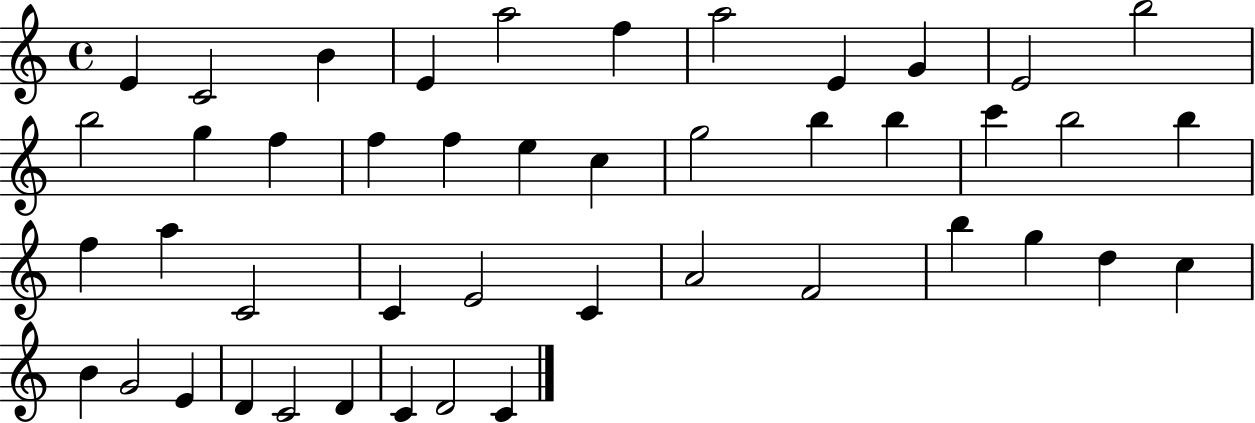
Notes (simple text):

E4/q C4/h B4/q E4/q A5/h F5/q A5/h E4/q G4/q E4/h B5/h B5/h G5/q F5/q F5/q F5/q E5/q C5/q G5/h B5/q B5/q C6/q B5/h B5/q F5/q A5/q C4/h C4/q E4/h C4/q A4/h F4/h B5/q G5/q D5/q C5/q B4/q G4/h E4/q D4/q C4/h D4/q C4/q D4/h C4/q